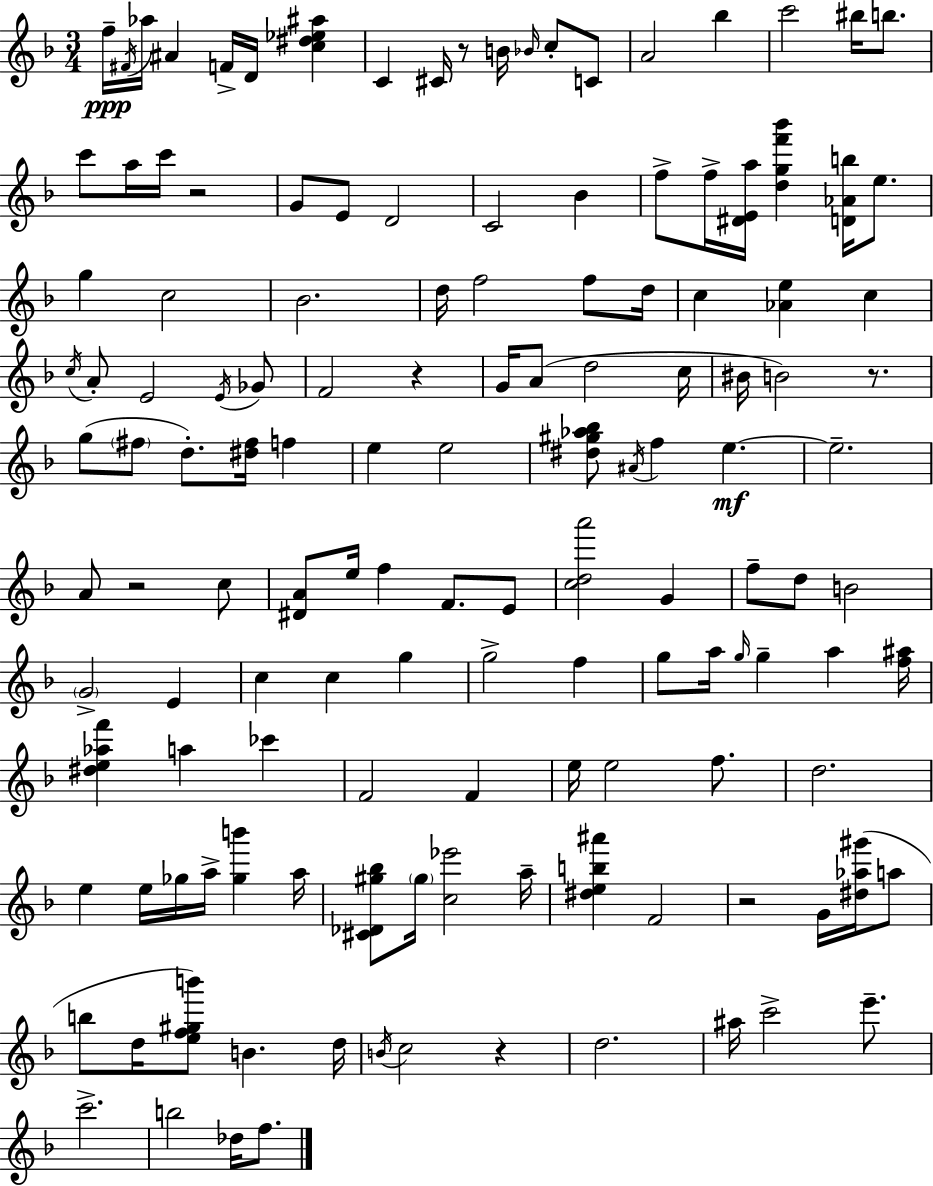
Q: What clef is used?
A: treble